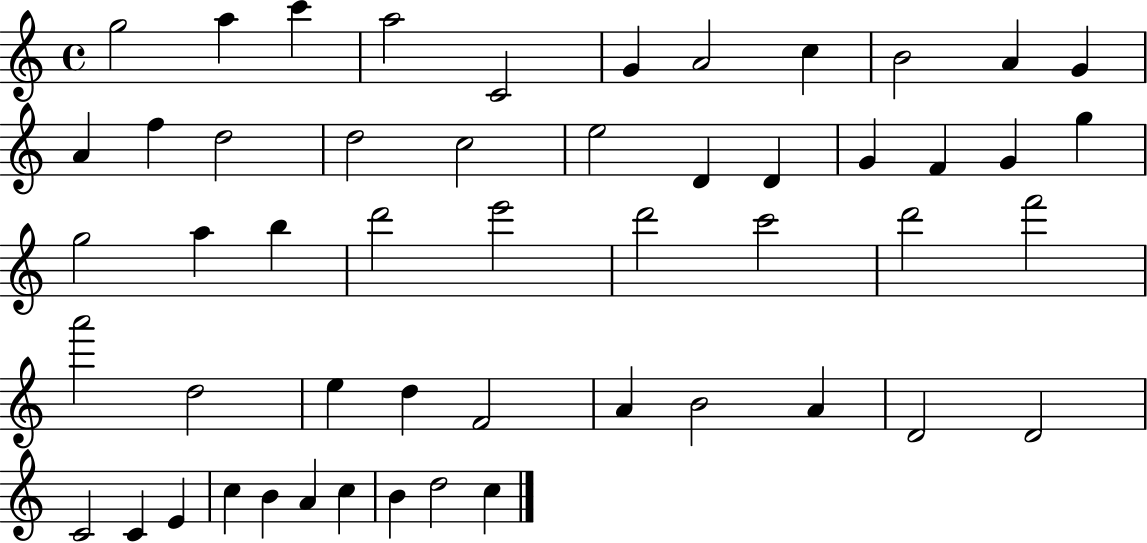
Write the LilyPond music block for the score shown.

{
  \clef treble
  \time 4/4
  \defaultTimeSignature
  \key c \major
  g''2 a''4 c'''4 | a''2 c'2 | g'4 a'2 c''4 | b'2 a'4 g'4 | \break a'4 f''4 d''2 | d''2 c''2 | e''2 d'4 d'4 | g'4 f'4 g'4 g''4 | \break g''2 a''4 b''4 | d'''2 e'''2 | d'''2 c'''2 | d'''2 f'''2 | \break a'''2 d''2 | e''4 d''4 f'2 | a'4 b'2 a'4 | d'2 d'2 | \break c'2 c'4 e'4 | c''4 b'4 a'4 c''4 | b'4 d''2 c''4 | \bar "|."
}